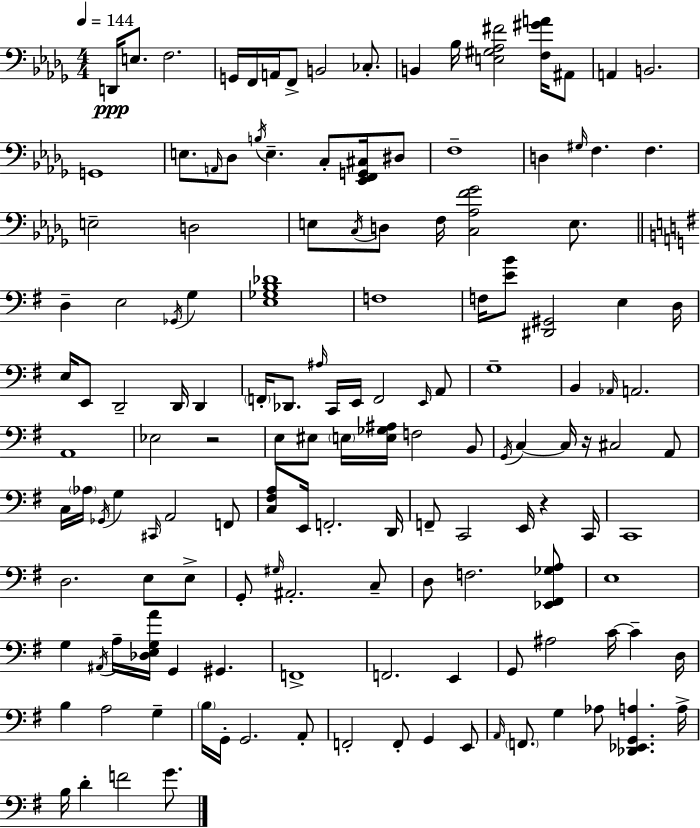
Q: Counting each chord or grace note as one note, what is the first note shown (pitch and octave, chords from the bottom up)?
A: D2